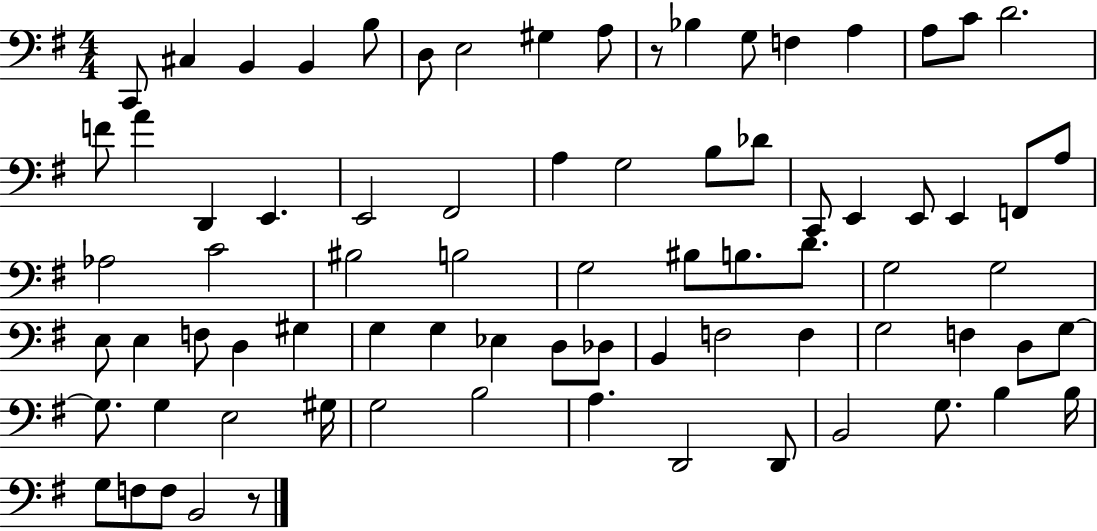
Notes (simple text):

C2/e C#3/q B2/q B2/q B3/e D3/e E3/h G#3/q A3/e R/e Bb3/q G3/e F3/q A3/q A3/e C4/e D4/h. F4/e A4/q D2/q E2/q. E2/h F#2/h A3/q G3/h B3/e Db4/e C2/e E2/q E2/e E2/q F2/e A3/e Ab3/h C4/h B#3/h B3/h G3/h B#3/e B3/e. D4/e. G3/h G3/h E3/e E3/q F3/e D3/q G#3/q G3/q G3/q Eb3/q D3/e Db3/e B2/q F3/h F3/q G3/h F3/q D3/e G3/e G3/e. G3/q E3/h G#3/s G3/h B3/h A3/q. D2/h D2/e B2/h G3/e. B3/q B3/s G3/e F3/e F3/e B2/h R/e